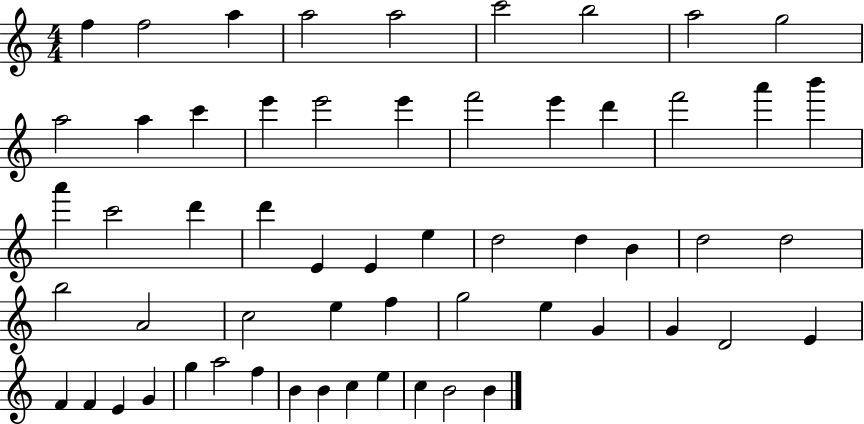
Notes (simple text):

F5/q F5/h A5/q A5/h A5/h C6/h B5/h A5/h G5/h A5/h A5/q C6/q E6/q E6/h E6/q F6/h E6/q D6/q F6/h A6/q B6/q A6/q C6/h D6/q D6/q E4/q E4/q E5/q D5/h D5/q B4/q D5/h D5/h B5/h A4/h C5/h E5/q F5/q G5/h E5/q G4/q G4/q D4/h E4/q F4/q F4/q E4/q G4/q G5/q A5/h F5/q B4/q B4/q C5/q E5/q C5/q B4/h B4/q